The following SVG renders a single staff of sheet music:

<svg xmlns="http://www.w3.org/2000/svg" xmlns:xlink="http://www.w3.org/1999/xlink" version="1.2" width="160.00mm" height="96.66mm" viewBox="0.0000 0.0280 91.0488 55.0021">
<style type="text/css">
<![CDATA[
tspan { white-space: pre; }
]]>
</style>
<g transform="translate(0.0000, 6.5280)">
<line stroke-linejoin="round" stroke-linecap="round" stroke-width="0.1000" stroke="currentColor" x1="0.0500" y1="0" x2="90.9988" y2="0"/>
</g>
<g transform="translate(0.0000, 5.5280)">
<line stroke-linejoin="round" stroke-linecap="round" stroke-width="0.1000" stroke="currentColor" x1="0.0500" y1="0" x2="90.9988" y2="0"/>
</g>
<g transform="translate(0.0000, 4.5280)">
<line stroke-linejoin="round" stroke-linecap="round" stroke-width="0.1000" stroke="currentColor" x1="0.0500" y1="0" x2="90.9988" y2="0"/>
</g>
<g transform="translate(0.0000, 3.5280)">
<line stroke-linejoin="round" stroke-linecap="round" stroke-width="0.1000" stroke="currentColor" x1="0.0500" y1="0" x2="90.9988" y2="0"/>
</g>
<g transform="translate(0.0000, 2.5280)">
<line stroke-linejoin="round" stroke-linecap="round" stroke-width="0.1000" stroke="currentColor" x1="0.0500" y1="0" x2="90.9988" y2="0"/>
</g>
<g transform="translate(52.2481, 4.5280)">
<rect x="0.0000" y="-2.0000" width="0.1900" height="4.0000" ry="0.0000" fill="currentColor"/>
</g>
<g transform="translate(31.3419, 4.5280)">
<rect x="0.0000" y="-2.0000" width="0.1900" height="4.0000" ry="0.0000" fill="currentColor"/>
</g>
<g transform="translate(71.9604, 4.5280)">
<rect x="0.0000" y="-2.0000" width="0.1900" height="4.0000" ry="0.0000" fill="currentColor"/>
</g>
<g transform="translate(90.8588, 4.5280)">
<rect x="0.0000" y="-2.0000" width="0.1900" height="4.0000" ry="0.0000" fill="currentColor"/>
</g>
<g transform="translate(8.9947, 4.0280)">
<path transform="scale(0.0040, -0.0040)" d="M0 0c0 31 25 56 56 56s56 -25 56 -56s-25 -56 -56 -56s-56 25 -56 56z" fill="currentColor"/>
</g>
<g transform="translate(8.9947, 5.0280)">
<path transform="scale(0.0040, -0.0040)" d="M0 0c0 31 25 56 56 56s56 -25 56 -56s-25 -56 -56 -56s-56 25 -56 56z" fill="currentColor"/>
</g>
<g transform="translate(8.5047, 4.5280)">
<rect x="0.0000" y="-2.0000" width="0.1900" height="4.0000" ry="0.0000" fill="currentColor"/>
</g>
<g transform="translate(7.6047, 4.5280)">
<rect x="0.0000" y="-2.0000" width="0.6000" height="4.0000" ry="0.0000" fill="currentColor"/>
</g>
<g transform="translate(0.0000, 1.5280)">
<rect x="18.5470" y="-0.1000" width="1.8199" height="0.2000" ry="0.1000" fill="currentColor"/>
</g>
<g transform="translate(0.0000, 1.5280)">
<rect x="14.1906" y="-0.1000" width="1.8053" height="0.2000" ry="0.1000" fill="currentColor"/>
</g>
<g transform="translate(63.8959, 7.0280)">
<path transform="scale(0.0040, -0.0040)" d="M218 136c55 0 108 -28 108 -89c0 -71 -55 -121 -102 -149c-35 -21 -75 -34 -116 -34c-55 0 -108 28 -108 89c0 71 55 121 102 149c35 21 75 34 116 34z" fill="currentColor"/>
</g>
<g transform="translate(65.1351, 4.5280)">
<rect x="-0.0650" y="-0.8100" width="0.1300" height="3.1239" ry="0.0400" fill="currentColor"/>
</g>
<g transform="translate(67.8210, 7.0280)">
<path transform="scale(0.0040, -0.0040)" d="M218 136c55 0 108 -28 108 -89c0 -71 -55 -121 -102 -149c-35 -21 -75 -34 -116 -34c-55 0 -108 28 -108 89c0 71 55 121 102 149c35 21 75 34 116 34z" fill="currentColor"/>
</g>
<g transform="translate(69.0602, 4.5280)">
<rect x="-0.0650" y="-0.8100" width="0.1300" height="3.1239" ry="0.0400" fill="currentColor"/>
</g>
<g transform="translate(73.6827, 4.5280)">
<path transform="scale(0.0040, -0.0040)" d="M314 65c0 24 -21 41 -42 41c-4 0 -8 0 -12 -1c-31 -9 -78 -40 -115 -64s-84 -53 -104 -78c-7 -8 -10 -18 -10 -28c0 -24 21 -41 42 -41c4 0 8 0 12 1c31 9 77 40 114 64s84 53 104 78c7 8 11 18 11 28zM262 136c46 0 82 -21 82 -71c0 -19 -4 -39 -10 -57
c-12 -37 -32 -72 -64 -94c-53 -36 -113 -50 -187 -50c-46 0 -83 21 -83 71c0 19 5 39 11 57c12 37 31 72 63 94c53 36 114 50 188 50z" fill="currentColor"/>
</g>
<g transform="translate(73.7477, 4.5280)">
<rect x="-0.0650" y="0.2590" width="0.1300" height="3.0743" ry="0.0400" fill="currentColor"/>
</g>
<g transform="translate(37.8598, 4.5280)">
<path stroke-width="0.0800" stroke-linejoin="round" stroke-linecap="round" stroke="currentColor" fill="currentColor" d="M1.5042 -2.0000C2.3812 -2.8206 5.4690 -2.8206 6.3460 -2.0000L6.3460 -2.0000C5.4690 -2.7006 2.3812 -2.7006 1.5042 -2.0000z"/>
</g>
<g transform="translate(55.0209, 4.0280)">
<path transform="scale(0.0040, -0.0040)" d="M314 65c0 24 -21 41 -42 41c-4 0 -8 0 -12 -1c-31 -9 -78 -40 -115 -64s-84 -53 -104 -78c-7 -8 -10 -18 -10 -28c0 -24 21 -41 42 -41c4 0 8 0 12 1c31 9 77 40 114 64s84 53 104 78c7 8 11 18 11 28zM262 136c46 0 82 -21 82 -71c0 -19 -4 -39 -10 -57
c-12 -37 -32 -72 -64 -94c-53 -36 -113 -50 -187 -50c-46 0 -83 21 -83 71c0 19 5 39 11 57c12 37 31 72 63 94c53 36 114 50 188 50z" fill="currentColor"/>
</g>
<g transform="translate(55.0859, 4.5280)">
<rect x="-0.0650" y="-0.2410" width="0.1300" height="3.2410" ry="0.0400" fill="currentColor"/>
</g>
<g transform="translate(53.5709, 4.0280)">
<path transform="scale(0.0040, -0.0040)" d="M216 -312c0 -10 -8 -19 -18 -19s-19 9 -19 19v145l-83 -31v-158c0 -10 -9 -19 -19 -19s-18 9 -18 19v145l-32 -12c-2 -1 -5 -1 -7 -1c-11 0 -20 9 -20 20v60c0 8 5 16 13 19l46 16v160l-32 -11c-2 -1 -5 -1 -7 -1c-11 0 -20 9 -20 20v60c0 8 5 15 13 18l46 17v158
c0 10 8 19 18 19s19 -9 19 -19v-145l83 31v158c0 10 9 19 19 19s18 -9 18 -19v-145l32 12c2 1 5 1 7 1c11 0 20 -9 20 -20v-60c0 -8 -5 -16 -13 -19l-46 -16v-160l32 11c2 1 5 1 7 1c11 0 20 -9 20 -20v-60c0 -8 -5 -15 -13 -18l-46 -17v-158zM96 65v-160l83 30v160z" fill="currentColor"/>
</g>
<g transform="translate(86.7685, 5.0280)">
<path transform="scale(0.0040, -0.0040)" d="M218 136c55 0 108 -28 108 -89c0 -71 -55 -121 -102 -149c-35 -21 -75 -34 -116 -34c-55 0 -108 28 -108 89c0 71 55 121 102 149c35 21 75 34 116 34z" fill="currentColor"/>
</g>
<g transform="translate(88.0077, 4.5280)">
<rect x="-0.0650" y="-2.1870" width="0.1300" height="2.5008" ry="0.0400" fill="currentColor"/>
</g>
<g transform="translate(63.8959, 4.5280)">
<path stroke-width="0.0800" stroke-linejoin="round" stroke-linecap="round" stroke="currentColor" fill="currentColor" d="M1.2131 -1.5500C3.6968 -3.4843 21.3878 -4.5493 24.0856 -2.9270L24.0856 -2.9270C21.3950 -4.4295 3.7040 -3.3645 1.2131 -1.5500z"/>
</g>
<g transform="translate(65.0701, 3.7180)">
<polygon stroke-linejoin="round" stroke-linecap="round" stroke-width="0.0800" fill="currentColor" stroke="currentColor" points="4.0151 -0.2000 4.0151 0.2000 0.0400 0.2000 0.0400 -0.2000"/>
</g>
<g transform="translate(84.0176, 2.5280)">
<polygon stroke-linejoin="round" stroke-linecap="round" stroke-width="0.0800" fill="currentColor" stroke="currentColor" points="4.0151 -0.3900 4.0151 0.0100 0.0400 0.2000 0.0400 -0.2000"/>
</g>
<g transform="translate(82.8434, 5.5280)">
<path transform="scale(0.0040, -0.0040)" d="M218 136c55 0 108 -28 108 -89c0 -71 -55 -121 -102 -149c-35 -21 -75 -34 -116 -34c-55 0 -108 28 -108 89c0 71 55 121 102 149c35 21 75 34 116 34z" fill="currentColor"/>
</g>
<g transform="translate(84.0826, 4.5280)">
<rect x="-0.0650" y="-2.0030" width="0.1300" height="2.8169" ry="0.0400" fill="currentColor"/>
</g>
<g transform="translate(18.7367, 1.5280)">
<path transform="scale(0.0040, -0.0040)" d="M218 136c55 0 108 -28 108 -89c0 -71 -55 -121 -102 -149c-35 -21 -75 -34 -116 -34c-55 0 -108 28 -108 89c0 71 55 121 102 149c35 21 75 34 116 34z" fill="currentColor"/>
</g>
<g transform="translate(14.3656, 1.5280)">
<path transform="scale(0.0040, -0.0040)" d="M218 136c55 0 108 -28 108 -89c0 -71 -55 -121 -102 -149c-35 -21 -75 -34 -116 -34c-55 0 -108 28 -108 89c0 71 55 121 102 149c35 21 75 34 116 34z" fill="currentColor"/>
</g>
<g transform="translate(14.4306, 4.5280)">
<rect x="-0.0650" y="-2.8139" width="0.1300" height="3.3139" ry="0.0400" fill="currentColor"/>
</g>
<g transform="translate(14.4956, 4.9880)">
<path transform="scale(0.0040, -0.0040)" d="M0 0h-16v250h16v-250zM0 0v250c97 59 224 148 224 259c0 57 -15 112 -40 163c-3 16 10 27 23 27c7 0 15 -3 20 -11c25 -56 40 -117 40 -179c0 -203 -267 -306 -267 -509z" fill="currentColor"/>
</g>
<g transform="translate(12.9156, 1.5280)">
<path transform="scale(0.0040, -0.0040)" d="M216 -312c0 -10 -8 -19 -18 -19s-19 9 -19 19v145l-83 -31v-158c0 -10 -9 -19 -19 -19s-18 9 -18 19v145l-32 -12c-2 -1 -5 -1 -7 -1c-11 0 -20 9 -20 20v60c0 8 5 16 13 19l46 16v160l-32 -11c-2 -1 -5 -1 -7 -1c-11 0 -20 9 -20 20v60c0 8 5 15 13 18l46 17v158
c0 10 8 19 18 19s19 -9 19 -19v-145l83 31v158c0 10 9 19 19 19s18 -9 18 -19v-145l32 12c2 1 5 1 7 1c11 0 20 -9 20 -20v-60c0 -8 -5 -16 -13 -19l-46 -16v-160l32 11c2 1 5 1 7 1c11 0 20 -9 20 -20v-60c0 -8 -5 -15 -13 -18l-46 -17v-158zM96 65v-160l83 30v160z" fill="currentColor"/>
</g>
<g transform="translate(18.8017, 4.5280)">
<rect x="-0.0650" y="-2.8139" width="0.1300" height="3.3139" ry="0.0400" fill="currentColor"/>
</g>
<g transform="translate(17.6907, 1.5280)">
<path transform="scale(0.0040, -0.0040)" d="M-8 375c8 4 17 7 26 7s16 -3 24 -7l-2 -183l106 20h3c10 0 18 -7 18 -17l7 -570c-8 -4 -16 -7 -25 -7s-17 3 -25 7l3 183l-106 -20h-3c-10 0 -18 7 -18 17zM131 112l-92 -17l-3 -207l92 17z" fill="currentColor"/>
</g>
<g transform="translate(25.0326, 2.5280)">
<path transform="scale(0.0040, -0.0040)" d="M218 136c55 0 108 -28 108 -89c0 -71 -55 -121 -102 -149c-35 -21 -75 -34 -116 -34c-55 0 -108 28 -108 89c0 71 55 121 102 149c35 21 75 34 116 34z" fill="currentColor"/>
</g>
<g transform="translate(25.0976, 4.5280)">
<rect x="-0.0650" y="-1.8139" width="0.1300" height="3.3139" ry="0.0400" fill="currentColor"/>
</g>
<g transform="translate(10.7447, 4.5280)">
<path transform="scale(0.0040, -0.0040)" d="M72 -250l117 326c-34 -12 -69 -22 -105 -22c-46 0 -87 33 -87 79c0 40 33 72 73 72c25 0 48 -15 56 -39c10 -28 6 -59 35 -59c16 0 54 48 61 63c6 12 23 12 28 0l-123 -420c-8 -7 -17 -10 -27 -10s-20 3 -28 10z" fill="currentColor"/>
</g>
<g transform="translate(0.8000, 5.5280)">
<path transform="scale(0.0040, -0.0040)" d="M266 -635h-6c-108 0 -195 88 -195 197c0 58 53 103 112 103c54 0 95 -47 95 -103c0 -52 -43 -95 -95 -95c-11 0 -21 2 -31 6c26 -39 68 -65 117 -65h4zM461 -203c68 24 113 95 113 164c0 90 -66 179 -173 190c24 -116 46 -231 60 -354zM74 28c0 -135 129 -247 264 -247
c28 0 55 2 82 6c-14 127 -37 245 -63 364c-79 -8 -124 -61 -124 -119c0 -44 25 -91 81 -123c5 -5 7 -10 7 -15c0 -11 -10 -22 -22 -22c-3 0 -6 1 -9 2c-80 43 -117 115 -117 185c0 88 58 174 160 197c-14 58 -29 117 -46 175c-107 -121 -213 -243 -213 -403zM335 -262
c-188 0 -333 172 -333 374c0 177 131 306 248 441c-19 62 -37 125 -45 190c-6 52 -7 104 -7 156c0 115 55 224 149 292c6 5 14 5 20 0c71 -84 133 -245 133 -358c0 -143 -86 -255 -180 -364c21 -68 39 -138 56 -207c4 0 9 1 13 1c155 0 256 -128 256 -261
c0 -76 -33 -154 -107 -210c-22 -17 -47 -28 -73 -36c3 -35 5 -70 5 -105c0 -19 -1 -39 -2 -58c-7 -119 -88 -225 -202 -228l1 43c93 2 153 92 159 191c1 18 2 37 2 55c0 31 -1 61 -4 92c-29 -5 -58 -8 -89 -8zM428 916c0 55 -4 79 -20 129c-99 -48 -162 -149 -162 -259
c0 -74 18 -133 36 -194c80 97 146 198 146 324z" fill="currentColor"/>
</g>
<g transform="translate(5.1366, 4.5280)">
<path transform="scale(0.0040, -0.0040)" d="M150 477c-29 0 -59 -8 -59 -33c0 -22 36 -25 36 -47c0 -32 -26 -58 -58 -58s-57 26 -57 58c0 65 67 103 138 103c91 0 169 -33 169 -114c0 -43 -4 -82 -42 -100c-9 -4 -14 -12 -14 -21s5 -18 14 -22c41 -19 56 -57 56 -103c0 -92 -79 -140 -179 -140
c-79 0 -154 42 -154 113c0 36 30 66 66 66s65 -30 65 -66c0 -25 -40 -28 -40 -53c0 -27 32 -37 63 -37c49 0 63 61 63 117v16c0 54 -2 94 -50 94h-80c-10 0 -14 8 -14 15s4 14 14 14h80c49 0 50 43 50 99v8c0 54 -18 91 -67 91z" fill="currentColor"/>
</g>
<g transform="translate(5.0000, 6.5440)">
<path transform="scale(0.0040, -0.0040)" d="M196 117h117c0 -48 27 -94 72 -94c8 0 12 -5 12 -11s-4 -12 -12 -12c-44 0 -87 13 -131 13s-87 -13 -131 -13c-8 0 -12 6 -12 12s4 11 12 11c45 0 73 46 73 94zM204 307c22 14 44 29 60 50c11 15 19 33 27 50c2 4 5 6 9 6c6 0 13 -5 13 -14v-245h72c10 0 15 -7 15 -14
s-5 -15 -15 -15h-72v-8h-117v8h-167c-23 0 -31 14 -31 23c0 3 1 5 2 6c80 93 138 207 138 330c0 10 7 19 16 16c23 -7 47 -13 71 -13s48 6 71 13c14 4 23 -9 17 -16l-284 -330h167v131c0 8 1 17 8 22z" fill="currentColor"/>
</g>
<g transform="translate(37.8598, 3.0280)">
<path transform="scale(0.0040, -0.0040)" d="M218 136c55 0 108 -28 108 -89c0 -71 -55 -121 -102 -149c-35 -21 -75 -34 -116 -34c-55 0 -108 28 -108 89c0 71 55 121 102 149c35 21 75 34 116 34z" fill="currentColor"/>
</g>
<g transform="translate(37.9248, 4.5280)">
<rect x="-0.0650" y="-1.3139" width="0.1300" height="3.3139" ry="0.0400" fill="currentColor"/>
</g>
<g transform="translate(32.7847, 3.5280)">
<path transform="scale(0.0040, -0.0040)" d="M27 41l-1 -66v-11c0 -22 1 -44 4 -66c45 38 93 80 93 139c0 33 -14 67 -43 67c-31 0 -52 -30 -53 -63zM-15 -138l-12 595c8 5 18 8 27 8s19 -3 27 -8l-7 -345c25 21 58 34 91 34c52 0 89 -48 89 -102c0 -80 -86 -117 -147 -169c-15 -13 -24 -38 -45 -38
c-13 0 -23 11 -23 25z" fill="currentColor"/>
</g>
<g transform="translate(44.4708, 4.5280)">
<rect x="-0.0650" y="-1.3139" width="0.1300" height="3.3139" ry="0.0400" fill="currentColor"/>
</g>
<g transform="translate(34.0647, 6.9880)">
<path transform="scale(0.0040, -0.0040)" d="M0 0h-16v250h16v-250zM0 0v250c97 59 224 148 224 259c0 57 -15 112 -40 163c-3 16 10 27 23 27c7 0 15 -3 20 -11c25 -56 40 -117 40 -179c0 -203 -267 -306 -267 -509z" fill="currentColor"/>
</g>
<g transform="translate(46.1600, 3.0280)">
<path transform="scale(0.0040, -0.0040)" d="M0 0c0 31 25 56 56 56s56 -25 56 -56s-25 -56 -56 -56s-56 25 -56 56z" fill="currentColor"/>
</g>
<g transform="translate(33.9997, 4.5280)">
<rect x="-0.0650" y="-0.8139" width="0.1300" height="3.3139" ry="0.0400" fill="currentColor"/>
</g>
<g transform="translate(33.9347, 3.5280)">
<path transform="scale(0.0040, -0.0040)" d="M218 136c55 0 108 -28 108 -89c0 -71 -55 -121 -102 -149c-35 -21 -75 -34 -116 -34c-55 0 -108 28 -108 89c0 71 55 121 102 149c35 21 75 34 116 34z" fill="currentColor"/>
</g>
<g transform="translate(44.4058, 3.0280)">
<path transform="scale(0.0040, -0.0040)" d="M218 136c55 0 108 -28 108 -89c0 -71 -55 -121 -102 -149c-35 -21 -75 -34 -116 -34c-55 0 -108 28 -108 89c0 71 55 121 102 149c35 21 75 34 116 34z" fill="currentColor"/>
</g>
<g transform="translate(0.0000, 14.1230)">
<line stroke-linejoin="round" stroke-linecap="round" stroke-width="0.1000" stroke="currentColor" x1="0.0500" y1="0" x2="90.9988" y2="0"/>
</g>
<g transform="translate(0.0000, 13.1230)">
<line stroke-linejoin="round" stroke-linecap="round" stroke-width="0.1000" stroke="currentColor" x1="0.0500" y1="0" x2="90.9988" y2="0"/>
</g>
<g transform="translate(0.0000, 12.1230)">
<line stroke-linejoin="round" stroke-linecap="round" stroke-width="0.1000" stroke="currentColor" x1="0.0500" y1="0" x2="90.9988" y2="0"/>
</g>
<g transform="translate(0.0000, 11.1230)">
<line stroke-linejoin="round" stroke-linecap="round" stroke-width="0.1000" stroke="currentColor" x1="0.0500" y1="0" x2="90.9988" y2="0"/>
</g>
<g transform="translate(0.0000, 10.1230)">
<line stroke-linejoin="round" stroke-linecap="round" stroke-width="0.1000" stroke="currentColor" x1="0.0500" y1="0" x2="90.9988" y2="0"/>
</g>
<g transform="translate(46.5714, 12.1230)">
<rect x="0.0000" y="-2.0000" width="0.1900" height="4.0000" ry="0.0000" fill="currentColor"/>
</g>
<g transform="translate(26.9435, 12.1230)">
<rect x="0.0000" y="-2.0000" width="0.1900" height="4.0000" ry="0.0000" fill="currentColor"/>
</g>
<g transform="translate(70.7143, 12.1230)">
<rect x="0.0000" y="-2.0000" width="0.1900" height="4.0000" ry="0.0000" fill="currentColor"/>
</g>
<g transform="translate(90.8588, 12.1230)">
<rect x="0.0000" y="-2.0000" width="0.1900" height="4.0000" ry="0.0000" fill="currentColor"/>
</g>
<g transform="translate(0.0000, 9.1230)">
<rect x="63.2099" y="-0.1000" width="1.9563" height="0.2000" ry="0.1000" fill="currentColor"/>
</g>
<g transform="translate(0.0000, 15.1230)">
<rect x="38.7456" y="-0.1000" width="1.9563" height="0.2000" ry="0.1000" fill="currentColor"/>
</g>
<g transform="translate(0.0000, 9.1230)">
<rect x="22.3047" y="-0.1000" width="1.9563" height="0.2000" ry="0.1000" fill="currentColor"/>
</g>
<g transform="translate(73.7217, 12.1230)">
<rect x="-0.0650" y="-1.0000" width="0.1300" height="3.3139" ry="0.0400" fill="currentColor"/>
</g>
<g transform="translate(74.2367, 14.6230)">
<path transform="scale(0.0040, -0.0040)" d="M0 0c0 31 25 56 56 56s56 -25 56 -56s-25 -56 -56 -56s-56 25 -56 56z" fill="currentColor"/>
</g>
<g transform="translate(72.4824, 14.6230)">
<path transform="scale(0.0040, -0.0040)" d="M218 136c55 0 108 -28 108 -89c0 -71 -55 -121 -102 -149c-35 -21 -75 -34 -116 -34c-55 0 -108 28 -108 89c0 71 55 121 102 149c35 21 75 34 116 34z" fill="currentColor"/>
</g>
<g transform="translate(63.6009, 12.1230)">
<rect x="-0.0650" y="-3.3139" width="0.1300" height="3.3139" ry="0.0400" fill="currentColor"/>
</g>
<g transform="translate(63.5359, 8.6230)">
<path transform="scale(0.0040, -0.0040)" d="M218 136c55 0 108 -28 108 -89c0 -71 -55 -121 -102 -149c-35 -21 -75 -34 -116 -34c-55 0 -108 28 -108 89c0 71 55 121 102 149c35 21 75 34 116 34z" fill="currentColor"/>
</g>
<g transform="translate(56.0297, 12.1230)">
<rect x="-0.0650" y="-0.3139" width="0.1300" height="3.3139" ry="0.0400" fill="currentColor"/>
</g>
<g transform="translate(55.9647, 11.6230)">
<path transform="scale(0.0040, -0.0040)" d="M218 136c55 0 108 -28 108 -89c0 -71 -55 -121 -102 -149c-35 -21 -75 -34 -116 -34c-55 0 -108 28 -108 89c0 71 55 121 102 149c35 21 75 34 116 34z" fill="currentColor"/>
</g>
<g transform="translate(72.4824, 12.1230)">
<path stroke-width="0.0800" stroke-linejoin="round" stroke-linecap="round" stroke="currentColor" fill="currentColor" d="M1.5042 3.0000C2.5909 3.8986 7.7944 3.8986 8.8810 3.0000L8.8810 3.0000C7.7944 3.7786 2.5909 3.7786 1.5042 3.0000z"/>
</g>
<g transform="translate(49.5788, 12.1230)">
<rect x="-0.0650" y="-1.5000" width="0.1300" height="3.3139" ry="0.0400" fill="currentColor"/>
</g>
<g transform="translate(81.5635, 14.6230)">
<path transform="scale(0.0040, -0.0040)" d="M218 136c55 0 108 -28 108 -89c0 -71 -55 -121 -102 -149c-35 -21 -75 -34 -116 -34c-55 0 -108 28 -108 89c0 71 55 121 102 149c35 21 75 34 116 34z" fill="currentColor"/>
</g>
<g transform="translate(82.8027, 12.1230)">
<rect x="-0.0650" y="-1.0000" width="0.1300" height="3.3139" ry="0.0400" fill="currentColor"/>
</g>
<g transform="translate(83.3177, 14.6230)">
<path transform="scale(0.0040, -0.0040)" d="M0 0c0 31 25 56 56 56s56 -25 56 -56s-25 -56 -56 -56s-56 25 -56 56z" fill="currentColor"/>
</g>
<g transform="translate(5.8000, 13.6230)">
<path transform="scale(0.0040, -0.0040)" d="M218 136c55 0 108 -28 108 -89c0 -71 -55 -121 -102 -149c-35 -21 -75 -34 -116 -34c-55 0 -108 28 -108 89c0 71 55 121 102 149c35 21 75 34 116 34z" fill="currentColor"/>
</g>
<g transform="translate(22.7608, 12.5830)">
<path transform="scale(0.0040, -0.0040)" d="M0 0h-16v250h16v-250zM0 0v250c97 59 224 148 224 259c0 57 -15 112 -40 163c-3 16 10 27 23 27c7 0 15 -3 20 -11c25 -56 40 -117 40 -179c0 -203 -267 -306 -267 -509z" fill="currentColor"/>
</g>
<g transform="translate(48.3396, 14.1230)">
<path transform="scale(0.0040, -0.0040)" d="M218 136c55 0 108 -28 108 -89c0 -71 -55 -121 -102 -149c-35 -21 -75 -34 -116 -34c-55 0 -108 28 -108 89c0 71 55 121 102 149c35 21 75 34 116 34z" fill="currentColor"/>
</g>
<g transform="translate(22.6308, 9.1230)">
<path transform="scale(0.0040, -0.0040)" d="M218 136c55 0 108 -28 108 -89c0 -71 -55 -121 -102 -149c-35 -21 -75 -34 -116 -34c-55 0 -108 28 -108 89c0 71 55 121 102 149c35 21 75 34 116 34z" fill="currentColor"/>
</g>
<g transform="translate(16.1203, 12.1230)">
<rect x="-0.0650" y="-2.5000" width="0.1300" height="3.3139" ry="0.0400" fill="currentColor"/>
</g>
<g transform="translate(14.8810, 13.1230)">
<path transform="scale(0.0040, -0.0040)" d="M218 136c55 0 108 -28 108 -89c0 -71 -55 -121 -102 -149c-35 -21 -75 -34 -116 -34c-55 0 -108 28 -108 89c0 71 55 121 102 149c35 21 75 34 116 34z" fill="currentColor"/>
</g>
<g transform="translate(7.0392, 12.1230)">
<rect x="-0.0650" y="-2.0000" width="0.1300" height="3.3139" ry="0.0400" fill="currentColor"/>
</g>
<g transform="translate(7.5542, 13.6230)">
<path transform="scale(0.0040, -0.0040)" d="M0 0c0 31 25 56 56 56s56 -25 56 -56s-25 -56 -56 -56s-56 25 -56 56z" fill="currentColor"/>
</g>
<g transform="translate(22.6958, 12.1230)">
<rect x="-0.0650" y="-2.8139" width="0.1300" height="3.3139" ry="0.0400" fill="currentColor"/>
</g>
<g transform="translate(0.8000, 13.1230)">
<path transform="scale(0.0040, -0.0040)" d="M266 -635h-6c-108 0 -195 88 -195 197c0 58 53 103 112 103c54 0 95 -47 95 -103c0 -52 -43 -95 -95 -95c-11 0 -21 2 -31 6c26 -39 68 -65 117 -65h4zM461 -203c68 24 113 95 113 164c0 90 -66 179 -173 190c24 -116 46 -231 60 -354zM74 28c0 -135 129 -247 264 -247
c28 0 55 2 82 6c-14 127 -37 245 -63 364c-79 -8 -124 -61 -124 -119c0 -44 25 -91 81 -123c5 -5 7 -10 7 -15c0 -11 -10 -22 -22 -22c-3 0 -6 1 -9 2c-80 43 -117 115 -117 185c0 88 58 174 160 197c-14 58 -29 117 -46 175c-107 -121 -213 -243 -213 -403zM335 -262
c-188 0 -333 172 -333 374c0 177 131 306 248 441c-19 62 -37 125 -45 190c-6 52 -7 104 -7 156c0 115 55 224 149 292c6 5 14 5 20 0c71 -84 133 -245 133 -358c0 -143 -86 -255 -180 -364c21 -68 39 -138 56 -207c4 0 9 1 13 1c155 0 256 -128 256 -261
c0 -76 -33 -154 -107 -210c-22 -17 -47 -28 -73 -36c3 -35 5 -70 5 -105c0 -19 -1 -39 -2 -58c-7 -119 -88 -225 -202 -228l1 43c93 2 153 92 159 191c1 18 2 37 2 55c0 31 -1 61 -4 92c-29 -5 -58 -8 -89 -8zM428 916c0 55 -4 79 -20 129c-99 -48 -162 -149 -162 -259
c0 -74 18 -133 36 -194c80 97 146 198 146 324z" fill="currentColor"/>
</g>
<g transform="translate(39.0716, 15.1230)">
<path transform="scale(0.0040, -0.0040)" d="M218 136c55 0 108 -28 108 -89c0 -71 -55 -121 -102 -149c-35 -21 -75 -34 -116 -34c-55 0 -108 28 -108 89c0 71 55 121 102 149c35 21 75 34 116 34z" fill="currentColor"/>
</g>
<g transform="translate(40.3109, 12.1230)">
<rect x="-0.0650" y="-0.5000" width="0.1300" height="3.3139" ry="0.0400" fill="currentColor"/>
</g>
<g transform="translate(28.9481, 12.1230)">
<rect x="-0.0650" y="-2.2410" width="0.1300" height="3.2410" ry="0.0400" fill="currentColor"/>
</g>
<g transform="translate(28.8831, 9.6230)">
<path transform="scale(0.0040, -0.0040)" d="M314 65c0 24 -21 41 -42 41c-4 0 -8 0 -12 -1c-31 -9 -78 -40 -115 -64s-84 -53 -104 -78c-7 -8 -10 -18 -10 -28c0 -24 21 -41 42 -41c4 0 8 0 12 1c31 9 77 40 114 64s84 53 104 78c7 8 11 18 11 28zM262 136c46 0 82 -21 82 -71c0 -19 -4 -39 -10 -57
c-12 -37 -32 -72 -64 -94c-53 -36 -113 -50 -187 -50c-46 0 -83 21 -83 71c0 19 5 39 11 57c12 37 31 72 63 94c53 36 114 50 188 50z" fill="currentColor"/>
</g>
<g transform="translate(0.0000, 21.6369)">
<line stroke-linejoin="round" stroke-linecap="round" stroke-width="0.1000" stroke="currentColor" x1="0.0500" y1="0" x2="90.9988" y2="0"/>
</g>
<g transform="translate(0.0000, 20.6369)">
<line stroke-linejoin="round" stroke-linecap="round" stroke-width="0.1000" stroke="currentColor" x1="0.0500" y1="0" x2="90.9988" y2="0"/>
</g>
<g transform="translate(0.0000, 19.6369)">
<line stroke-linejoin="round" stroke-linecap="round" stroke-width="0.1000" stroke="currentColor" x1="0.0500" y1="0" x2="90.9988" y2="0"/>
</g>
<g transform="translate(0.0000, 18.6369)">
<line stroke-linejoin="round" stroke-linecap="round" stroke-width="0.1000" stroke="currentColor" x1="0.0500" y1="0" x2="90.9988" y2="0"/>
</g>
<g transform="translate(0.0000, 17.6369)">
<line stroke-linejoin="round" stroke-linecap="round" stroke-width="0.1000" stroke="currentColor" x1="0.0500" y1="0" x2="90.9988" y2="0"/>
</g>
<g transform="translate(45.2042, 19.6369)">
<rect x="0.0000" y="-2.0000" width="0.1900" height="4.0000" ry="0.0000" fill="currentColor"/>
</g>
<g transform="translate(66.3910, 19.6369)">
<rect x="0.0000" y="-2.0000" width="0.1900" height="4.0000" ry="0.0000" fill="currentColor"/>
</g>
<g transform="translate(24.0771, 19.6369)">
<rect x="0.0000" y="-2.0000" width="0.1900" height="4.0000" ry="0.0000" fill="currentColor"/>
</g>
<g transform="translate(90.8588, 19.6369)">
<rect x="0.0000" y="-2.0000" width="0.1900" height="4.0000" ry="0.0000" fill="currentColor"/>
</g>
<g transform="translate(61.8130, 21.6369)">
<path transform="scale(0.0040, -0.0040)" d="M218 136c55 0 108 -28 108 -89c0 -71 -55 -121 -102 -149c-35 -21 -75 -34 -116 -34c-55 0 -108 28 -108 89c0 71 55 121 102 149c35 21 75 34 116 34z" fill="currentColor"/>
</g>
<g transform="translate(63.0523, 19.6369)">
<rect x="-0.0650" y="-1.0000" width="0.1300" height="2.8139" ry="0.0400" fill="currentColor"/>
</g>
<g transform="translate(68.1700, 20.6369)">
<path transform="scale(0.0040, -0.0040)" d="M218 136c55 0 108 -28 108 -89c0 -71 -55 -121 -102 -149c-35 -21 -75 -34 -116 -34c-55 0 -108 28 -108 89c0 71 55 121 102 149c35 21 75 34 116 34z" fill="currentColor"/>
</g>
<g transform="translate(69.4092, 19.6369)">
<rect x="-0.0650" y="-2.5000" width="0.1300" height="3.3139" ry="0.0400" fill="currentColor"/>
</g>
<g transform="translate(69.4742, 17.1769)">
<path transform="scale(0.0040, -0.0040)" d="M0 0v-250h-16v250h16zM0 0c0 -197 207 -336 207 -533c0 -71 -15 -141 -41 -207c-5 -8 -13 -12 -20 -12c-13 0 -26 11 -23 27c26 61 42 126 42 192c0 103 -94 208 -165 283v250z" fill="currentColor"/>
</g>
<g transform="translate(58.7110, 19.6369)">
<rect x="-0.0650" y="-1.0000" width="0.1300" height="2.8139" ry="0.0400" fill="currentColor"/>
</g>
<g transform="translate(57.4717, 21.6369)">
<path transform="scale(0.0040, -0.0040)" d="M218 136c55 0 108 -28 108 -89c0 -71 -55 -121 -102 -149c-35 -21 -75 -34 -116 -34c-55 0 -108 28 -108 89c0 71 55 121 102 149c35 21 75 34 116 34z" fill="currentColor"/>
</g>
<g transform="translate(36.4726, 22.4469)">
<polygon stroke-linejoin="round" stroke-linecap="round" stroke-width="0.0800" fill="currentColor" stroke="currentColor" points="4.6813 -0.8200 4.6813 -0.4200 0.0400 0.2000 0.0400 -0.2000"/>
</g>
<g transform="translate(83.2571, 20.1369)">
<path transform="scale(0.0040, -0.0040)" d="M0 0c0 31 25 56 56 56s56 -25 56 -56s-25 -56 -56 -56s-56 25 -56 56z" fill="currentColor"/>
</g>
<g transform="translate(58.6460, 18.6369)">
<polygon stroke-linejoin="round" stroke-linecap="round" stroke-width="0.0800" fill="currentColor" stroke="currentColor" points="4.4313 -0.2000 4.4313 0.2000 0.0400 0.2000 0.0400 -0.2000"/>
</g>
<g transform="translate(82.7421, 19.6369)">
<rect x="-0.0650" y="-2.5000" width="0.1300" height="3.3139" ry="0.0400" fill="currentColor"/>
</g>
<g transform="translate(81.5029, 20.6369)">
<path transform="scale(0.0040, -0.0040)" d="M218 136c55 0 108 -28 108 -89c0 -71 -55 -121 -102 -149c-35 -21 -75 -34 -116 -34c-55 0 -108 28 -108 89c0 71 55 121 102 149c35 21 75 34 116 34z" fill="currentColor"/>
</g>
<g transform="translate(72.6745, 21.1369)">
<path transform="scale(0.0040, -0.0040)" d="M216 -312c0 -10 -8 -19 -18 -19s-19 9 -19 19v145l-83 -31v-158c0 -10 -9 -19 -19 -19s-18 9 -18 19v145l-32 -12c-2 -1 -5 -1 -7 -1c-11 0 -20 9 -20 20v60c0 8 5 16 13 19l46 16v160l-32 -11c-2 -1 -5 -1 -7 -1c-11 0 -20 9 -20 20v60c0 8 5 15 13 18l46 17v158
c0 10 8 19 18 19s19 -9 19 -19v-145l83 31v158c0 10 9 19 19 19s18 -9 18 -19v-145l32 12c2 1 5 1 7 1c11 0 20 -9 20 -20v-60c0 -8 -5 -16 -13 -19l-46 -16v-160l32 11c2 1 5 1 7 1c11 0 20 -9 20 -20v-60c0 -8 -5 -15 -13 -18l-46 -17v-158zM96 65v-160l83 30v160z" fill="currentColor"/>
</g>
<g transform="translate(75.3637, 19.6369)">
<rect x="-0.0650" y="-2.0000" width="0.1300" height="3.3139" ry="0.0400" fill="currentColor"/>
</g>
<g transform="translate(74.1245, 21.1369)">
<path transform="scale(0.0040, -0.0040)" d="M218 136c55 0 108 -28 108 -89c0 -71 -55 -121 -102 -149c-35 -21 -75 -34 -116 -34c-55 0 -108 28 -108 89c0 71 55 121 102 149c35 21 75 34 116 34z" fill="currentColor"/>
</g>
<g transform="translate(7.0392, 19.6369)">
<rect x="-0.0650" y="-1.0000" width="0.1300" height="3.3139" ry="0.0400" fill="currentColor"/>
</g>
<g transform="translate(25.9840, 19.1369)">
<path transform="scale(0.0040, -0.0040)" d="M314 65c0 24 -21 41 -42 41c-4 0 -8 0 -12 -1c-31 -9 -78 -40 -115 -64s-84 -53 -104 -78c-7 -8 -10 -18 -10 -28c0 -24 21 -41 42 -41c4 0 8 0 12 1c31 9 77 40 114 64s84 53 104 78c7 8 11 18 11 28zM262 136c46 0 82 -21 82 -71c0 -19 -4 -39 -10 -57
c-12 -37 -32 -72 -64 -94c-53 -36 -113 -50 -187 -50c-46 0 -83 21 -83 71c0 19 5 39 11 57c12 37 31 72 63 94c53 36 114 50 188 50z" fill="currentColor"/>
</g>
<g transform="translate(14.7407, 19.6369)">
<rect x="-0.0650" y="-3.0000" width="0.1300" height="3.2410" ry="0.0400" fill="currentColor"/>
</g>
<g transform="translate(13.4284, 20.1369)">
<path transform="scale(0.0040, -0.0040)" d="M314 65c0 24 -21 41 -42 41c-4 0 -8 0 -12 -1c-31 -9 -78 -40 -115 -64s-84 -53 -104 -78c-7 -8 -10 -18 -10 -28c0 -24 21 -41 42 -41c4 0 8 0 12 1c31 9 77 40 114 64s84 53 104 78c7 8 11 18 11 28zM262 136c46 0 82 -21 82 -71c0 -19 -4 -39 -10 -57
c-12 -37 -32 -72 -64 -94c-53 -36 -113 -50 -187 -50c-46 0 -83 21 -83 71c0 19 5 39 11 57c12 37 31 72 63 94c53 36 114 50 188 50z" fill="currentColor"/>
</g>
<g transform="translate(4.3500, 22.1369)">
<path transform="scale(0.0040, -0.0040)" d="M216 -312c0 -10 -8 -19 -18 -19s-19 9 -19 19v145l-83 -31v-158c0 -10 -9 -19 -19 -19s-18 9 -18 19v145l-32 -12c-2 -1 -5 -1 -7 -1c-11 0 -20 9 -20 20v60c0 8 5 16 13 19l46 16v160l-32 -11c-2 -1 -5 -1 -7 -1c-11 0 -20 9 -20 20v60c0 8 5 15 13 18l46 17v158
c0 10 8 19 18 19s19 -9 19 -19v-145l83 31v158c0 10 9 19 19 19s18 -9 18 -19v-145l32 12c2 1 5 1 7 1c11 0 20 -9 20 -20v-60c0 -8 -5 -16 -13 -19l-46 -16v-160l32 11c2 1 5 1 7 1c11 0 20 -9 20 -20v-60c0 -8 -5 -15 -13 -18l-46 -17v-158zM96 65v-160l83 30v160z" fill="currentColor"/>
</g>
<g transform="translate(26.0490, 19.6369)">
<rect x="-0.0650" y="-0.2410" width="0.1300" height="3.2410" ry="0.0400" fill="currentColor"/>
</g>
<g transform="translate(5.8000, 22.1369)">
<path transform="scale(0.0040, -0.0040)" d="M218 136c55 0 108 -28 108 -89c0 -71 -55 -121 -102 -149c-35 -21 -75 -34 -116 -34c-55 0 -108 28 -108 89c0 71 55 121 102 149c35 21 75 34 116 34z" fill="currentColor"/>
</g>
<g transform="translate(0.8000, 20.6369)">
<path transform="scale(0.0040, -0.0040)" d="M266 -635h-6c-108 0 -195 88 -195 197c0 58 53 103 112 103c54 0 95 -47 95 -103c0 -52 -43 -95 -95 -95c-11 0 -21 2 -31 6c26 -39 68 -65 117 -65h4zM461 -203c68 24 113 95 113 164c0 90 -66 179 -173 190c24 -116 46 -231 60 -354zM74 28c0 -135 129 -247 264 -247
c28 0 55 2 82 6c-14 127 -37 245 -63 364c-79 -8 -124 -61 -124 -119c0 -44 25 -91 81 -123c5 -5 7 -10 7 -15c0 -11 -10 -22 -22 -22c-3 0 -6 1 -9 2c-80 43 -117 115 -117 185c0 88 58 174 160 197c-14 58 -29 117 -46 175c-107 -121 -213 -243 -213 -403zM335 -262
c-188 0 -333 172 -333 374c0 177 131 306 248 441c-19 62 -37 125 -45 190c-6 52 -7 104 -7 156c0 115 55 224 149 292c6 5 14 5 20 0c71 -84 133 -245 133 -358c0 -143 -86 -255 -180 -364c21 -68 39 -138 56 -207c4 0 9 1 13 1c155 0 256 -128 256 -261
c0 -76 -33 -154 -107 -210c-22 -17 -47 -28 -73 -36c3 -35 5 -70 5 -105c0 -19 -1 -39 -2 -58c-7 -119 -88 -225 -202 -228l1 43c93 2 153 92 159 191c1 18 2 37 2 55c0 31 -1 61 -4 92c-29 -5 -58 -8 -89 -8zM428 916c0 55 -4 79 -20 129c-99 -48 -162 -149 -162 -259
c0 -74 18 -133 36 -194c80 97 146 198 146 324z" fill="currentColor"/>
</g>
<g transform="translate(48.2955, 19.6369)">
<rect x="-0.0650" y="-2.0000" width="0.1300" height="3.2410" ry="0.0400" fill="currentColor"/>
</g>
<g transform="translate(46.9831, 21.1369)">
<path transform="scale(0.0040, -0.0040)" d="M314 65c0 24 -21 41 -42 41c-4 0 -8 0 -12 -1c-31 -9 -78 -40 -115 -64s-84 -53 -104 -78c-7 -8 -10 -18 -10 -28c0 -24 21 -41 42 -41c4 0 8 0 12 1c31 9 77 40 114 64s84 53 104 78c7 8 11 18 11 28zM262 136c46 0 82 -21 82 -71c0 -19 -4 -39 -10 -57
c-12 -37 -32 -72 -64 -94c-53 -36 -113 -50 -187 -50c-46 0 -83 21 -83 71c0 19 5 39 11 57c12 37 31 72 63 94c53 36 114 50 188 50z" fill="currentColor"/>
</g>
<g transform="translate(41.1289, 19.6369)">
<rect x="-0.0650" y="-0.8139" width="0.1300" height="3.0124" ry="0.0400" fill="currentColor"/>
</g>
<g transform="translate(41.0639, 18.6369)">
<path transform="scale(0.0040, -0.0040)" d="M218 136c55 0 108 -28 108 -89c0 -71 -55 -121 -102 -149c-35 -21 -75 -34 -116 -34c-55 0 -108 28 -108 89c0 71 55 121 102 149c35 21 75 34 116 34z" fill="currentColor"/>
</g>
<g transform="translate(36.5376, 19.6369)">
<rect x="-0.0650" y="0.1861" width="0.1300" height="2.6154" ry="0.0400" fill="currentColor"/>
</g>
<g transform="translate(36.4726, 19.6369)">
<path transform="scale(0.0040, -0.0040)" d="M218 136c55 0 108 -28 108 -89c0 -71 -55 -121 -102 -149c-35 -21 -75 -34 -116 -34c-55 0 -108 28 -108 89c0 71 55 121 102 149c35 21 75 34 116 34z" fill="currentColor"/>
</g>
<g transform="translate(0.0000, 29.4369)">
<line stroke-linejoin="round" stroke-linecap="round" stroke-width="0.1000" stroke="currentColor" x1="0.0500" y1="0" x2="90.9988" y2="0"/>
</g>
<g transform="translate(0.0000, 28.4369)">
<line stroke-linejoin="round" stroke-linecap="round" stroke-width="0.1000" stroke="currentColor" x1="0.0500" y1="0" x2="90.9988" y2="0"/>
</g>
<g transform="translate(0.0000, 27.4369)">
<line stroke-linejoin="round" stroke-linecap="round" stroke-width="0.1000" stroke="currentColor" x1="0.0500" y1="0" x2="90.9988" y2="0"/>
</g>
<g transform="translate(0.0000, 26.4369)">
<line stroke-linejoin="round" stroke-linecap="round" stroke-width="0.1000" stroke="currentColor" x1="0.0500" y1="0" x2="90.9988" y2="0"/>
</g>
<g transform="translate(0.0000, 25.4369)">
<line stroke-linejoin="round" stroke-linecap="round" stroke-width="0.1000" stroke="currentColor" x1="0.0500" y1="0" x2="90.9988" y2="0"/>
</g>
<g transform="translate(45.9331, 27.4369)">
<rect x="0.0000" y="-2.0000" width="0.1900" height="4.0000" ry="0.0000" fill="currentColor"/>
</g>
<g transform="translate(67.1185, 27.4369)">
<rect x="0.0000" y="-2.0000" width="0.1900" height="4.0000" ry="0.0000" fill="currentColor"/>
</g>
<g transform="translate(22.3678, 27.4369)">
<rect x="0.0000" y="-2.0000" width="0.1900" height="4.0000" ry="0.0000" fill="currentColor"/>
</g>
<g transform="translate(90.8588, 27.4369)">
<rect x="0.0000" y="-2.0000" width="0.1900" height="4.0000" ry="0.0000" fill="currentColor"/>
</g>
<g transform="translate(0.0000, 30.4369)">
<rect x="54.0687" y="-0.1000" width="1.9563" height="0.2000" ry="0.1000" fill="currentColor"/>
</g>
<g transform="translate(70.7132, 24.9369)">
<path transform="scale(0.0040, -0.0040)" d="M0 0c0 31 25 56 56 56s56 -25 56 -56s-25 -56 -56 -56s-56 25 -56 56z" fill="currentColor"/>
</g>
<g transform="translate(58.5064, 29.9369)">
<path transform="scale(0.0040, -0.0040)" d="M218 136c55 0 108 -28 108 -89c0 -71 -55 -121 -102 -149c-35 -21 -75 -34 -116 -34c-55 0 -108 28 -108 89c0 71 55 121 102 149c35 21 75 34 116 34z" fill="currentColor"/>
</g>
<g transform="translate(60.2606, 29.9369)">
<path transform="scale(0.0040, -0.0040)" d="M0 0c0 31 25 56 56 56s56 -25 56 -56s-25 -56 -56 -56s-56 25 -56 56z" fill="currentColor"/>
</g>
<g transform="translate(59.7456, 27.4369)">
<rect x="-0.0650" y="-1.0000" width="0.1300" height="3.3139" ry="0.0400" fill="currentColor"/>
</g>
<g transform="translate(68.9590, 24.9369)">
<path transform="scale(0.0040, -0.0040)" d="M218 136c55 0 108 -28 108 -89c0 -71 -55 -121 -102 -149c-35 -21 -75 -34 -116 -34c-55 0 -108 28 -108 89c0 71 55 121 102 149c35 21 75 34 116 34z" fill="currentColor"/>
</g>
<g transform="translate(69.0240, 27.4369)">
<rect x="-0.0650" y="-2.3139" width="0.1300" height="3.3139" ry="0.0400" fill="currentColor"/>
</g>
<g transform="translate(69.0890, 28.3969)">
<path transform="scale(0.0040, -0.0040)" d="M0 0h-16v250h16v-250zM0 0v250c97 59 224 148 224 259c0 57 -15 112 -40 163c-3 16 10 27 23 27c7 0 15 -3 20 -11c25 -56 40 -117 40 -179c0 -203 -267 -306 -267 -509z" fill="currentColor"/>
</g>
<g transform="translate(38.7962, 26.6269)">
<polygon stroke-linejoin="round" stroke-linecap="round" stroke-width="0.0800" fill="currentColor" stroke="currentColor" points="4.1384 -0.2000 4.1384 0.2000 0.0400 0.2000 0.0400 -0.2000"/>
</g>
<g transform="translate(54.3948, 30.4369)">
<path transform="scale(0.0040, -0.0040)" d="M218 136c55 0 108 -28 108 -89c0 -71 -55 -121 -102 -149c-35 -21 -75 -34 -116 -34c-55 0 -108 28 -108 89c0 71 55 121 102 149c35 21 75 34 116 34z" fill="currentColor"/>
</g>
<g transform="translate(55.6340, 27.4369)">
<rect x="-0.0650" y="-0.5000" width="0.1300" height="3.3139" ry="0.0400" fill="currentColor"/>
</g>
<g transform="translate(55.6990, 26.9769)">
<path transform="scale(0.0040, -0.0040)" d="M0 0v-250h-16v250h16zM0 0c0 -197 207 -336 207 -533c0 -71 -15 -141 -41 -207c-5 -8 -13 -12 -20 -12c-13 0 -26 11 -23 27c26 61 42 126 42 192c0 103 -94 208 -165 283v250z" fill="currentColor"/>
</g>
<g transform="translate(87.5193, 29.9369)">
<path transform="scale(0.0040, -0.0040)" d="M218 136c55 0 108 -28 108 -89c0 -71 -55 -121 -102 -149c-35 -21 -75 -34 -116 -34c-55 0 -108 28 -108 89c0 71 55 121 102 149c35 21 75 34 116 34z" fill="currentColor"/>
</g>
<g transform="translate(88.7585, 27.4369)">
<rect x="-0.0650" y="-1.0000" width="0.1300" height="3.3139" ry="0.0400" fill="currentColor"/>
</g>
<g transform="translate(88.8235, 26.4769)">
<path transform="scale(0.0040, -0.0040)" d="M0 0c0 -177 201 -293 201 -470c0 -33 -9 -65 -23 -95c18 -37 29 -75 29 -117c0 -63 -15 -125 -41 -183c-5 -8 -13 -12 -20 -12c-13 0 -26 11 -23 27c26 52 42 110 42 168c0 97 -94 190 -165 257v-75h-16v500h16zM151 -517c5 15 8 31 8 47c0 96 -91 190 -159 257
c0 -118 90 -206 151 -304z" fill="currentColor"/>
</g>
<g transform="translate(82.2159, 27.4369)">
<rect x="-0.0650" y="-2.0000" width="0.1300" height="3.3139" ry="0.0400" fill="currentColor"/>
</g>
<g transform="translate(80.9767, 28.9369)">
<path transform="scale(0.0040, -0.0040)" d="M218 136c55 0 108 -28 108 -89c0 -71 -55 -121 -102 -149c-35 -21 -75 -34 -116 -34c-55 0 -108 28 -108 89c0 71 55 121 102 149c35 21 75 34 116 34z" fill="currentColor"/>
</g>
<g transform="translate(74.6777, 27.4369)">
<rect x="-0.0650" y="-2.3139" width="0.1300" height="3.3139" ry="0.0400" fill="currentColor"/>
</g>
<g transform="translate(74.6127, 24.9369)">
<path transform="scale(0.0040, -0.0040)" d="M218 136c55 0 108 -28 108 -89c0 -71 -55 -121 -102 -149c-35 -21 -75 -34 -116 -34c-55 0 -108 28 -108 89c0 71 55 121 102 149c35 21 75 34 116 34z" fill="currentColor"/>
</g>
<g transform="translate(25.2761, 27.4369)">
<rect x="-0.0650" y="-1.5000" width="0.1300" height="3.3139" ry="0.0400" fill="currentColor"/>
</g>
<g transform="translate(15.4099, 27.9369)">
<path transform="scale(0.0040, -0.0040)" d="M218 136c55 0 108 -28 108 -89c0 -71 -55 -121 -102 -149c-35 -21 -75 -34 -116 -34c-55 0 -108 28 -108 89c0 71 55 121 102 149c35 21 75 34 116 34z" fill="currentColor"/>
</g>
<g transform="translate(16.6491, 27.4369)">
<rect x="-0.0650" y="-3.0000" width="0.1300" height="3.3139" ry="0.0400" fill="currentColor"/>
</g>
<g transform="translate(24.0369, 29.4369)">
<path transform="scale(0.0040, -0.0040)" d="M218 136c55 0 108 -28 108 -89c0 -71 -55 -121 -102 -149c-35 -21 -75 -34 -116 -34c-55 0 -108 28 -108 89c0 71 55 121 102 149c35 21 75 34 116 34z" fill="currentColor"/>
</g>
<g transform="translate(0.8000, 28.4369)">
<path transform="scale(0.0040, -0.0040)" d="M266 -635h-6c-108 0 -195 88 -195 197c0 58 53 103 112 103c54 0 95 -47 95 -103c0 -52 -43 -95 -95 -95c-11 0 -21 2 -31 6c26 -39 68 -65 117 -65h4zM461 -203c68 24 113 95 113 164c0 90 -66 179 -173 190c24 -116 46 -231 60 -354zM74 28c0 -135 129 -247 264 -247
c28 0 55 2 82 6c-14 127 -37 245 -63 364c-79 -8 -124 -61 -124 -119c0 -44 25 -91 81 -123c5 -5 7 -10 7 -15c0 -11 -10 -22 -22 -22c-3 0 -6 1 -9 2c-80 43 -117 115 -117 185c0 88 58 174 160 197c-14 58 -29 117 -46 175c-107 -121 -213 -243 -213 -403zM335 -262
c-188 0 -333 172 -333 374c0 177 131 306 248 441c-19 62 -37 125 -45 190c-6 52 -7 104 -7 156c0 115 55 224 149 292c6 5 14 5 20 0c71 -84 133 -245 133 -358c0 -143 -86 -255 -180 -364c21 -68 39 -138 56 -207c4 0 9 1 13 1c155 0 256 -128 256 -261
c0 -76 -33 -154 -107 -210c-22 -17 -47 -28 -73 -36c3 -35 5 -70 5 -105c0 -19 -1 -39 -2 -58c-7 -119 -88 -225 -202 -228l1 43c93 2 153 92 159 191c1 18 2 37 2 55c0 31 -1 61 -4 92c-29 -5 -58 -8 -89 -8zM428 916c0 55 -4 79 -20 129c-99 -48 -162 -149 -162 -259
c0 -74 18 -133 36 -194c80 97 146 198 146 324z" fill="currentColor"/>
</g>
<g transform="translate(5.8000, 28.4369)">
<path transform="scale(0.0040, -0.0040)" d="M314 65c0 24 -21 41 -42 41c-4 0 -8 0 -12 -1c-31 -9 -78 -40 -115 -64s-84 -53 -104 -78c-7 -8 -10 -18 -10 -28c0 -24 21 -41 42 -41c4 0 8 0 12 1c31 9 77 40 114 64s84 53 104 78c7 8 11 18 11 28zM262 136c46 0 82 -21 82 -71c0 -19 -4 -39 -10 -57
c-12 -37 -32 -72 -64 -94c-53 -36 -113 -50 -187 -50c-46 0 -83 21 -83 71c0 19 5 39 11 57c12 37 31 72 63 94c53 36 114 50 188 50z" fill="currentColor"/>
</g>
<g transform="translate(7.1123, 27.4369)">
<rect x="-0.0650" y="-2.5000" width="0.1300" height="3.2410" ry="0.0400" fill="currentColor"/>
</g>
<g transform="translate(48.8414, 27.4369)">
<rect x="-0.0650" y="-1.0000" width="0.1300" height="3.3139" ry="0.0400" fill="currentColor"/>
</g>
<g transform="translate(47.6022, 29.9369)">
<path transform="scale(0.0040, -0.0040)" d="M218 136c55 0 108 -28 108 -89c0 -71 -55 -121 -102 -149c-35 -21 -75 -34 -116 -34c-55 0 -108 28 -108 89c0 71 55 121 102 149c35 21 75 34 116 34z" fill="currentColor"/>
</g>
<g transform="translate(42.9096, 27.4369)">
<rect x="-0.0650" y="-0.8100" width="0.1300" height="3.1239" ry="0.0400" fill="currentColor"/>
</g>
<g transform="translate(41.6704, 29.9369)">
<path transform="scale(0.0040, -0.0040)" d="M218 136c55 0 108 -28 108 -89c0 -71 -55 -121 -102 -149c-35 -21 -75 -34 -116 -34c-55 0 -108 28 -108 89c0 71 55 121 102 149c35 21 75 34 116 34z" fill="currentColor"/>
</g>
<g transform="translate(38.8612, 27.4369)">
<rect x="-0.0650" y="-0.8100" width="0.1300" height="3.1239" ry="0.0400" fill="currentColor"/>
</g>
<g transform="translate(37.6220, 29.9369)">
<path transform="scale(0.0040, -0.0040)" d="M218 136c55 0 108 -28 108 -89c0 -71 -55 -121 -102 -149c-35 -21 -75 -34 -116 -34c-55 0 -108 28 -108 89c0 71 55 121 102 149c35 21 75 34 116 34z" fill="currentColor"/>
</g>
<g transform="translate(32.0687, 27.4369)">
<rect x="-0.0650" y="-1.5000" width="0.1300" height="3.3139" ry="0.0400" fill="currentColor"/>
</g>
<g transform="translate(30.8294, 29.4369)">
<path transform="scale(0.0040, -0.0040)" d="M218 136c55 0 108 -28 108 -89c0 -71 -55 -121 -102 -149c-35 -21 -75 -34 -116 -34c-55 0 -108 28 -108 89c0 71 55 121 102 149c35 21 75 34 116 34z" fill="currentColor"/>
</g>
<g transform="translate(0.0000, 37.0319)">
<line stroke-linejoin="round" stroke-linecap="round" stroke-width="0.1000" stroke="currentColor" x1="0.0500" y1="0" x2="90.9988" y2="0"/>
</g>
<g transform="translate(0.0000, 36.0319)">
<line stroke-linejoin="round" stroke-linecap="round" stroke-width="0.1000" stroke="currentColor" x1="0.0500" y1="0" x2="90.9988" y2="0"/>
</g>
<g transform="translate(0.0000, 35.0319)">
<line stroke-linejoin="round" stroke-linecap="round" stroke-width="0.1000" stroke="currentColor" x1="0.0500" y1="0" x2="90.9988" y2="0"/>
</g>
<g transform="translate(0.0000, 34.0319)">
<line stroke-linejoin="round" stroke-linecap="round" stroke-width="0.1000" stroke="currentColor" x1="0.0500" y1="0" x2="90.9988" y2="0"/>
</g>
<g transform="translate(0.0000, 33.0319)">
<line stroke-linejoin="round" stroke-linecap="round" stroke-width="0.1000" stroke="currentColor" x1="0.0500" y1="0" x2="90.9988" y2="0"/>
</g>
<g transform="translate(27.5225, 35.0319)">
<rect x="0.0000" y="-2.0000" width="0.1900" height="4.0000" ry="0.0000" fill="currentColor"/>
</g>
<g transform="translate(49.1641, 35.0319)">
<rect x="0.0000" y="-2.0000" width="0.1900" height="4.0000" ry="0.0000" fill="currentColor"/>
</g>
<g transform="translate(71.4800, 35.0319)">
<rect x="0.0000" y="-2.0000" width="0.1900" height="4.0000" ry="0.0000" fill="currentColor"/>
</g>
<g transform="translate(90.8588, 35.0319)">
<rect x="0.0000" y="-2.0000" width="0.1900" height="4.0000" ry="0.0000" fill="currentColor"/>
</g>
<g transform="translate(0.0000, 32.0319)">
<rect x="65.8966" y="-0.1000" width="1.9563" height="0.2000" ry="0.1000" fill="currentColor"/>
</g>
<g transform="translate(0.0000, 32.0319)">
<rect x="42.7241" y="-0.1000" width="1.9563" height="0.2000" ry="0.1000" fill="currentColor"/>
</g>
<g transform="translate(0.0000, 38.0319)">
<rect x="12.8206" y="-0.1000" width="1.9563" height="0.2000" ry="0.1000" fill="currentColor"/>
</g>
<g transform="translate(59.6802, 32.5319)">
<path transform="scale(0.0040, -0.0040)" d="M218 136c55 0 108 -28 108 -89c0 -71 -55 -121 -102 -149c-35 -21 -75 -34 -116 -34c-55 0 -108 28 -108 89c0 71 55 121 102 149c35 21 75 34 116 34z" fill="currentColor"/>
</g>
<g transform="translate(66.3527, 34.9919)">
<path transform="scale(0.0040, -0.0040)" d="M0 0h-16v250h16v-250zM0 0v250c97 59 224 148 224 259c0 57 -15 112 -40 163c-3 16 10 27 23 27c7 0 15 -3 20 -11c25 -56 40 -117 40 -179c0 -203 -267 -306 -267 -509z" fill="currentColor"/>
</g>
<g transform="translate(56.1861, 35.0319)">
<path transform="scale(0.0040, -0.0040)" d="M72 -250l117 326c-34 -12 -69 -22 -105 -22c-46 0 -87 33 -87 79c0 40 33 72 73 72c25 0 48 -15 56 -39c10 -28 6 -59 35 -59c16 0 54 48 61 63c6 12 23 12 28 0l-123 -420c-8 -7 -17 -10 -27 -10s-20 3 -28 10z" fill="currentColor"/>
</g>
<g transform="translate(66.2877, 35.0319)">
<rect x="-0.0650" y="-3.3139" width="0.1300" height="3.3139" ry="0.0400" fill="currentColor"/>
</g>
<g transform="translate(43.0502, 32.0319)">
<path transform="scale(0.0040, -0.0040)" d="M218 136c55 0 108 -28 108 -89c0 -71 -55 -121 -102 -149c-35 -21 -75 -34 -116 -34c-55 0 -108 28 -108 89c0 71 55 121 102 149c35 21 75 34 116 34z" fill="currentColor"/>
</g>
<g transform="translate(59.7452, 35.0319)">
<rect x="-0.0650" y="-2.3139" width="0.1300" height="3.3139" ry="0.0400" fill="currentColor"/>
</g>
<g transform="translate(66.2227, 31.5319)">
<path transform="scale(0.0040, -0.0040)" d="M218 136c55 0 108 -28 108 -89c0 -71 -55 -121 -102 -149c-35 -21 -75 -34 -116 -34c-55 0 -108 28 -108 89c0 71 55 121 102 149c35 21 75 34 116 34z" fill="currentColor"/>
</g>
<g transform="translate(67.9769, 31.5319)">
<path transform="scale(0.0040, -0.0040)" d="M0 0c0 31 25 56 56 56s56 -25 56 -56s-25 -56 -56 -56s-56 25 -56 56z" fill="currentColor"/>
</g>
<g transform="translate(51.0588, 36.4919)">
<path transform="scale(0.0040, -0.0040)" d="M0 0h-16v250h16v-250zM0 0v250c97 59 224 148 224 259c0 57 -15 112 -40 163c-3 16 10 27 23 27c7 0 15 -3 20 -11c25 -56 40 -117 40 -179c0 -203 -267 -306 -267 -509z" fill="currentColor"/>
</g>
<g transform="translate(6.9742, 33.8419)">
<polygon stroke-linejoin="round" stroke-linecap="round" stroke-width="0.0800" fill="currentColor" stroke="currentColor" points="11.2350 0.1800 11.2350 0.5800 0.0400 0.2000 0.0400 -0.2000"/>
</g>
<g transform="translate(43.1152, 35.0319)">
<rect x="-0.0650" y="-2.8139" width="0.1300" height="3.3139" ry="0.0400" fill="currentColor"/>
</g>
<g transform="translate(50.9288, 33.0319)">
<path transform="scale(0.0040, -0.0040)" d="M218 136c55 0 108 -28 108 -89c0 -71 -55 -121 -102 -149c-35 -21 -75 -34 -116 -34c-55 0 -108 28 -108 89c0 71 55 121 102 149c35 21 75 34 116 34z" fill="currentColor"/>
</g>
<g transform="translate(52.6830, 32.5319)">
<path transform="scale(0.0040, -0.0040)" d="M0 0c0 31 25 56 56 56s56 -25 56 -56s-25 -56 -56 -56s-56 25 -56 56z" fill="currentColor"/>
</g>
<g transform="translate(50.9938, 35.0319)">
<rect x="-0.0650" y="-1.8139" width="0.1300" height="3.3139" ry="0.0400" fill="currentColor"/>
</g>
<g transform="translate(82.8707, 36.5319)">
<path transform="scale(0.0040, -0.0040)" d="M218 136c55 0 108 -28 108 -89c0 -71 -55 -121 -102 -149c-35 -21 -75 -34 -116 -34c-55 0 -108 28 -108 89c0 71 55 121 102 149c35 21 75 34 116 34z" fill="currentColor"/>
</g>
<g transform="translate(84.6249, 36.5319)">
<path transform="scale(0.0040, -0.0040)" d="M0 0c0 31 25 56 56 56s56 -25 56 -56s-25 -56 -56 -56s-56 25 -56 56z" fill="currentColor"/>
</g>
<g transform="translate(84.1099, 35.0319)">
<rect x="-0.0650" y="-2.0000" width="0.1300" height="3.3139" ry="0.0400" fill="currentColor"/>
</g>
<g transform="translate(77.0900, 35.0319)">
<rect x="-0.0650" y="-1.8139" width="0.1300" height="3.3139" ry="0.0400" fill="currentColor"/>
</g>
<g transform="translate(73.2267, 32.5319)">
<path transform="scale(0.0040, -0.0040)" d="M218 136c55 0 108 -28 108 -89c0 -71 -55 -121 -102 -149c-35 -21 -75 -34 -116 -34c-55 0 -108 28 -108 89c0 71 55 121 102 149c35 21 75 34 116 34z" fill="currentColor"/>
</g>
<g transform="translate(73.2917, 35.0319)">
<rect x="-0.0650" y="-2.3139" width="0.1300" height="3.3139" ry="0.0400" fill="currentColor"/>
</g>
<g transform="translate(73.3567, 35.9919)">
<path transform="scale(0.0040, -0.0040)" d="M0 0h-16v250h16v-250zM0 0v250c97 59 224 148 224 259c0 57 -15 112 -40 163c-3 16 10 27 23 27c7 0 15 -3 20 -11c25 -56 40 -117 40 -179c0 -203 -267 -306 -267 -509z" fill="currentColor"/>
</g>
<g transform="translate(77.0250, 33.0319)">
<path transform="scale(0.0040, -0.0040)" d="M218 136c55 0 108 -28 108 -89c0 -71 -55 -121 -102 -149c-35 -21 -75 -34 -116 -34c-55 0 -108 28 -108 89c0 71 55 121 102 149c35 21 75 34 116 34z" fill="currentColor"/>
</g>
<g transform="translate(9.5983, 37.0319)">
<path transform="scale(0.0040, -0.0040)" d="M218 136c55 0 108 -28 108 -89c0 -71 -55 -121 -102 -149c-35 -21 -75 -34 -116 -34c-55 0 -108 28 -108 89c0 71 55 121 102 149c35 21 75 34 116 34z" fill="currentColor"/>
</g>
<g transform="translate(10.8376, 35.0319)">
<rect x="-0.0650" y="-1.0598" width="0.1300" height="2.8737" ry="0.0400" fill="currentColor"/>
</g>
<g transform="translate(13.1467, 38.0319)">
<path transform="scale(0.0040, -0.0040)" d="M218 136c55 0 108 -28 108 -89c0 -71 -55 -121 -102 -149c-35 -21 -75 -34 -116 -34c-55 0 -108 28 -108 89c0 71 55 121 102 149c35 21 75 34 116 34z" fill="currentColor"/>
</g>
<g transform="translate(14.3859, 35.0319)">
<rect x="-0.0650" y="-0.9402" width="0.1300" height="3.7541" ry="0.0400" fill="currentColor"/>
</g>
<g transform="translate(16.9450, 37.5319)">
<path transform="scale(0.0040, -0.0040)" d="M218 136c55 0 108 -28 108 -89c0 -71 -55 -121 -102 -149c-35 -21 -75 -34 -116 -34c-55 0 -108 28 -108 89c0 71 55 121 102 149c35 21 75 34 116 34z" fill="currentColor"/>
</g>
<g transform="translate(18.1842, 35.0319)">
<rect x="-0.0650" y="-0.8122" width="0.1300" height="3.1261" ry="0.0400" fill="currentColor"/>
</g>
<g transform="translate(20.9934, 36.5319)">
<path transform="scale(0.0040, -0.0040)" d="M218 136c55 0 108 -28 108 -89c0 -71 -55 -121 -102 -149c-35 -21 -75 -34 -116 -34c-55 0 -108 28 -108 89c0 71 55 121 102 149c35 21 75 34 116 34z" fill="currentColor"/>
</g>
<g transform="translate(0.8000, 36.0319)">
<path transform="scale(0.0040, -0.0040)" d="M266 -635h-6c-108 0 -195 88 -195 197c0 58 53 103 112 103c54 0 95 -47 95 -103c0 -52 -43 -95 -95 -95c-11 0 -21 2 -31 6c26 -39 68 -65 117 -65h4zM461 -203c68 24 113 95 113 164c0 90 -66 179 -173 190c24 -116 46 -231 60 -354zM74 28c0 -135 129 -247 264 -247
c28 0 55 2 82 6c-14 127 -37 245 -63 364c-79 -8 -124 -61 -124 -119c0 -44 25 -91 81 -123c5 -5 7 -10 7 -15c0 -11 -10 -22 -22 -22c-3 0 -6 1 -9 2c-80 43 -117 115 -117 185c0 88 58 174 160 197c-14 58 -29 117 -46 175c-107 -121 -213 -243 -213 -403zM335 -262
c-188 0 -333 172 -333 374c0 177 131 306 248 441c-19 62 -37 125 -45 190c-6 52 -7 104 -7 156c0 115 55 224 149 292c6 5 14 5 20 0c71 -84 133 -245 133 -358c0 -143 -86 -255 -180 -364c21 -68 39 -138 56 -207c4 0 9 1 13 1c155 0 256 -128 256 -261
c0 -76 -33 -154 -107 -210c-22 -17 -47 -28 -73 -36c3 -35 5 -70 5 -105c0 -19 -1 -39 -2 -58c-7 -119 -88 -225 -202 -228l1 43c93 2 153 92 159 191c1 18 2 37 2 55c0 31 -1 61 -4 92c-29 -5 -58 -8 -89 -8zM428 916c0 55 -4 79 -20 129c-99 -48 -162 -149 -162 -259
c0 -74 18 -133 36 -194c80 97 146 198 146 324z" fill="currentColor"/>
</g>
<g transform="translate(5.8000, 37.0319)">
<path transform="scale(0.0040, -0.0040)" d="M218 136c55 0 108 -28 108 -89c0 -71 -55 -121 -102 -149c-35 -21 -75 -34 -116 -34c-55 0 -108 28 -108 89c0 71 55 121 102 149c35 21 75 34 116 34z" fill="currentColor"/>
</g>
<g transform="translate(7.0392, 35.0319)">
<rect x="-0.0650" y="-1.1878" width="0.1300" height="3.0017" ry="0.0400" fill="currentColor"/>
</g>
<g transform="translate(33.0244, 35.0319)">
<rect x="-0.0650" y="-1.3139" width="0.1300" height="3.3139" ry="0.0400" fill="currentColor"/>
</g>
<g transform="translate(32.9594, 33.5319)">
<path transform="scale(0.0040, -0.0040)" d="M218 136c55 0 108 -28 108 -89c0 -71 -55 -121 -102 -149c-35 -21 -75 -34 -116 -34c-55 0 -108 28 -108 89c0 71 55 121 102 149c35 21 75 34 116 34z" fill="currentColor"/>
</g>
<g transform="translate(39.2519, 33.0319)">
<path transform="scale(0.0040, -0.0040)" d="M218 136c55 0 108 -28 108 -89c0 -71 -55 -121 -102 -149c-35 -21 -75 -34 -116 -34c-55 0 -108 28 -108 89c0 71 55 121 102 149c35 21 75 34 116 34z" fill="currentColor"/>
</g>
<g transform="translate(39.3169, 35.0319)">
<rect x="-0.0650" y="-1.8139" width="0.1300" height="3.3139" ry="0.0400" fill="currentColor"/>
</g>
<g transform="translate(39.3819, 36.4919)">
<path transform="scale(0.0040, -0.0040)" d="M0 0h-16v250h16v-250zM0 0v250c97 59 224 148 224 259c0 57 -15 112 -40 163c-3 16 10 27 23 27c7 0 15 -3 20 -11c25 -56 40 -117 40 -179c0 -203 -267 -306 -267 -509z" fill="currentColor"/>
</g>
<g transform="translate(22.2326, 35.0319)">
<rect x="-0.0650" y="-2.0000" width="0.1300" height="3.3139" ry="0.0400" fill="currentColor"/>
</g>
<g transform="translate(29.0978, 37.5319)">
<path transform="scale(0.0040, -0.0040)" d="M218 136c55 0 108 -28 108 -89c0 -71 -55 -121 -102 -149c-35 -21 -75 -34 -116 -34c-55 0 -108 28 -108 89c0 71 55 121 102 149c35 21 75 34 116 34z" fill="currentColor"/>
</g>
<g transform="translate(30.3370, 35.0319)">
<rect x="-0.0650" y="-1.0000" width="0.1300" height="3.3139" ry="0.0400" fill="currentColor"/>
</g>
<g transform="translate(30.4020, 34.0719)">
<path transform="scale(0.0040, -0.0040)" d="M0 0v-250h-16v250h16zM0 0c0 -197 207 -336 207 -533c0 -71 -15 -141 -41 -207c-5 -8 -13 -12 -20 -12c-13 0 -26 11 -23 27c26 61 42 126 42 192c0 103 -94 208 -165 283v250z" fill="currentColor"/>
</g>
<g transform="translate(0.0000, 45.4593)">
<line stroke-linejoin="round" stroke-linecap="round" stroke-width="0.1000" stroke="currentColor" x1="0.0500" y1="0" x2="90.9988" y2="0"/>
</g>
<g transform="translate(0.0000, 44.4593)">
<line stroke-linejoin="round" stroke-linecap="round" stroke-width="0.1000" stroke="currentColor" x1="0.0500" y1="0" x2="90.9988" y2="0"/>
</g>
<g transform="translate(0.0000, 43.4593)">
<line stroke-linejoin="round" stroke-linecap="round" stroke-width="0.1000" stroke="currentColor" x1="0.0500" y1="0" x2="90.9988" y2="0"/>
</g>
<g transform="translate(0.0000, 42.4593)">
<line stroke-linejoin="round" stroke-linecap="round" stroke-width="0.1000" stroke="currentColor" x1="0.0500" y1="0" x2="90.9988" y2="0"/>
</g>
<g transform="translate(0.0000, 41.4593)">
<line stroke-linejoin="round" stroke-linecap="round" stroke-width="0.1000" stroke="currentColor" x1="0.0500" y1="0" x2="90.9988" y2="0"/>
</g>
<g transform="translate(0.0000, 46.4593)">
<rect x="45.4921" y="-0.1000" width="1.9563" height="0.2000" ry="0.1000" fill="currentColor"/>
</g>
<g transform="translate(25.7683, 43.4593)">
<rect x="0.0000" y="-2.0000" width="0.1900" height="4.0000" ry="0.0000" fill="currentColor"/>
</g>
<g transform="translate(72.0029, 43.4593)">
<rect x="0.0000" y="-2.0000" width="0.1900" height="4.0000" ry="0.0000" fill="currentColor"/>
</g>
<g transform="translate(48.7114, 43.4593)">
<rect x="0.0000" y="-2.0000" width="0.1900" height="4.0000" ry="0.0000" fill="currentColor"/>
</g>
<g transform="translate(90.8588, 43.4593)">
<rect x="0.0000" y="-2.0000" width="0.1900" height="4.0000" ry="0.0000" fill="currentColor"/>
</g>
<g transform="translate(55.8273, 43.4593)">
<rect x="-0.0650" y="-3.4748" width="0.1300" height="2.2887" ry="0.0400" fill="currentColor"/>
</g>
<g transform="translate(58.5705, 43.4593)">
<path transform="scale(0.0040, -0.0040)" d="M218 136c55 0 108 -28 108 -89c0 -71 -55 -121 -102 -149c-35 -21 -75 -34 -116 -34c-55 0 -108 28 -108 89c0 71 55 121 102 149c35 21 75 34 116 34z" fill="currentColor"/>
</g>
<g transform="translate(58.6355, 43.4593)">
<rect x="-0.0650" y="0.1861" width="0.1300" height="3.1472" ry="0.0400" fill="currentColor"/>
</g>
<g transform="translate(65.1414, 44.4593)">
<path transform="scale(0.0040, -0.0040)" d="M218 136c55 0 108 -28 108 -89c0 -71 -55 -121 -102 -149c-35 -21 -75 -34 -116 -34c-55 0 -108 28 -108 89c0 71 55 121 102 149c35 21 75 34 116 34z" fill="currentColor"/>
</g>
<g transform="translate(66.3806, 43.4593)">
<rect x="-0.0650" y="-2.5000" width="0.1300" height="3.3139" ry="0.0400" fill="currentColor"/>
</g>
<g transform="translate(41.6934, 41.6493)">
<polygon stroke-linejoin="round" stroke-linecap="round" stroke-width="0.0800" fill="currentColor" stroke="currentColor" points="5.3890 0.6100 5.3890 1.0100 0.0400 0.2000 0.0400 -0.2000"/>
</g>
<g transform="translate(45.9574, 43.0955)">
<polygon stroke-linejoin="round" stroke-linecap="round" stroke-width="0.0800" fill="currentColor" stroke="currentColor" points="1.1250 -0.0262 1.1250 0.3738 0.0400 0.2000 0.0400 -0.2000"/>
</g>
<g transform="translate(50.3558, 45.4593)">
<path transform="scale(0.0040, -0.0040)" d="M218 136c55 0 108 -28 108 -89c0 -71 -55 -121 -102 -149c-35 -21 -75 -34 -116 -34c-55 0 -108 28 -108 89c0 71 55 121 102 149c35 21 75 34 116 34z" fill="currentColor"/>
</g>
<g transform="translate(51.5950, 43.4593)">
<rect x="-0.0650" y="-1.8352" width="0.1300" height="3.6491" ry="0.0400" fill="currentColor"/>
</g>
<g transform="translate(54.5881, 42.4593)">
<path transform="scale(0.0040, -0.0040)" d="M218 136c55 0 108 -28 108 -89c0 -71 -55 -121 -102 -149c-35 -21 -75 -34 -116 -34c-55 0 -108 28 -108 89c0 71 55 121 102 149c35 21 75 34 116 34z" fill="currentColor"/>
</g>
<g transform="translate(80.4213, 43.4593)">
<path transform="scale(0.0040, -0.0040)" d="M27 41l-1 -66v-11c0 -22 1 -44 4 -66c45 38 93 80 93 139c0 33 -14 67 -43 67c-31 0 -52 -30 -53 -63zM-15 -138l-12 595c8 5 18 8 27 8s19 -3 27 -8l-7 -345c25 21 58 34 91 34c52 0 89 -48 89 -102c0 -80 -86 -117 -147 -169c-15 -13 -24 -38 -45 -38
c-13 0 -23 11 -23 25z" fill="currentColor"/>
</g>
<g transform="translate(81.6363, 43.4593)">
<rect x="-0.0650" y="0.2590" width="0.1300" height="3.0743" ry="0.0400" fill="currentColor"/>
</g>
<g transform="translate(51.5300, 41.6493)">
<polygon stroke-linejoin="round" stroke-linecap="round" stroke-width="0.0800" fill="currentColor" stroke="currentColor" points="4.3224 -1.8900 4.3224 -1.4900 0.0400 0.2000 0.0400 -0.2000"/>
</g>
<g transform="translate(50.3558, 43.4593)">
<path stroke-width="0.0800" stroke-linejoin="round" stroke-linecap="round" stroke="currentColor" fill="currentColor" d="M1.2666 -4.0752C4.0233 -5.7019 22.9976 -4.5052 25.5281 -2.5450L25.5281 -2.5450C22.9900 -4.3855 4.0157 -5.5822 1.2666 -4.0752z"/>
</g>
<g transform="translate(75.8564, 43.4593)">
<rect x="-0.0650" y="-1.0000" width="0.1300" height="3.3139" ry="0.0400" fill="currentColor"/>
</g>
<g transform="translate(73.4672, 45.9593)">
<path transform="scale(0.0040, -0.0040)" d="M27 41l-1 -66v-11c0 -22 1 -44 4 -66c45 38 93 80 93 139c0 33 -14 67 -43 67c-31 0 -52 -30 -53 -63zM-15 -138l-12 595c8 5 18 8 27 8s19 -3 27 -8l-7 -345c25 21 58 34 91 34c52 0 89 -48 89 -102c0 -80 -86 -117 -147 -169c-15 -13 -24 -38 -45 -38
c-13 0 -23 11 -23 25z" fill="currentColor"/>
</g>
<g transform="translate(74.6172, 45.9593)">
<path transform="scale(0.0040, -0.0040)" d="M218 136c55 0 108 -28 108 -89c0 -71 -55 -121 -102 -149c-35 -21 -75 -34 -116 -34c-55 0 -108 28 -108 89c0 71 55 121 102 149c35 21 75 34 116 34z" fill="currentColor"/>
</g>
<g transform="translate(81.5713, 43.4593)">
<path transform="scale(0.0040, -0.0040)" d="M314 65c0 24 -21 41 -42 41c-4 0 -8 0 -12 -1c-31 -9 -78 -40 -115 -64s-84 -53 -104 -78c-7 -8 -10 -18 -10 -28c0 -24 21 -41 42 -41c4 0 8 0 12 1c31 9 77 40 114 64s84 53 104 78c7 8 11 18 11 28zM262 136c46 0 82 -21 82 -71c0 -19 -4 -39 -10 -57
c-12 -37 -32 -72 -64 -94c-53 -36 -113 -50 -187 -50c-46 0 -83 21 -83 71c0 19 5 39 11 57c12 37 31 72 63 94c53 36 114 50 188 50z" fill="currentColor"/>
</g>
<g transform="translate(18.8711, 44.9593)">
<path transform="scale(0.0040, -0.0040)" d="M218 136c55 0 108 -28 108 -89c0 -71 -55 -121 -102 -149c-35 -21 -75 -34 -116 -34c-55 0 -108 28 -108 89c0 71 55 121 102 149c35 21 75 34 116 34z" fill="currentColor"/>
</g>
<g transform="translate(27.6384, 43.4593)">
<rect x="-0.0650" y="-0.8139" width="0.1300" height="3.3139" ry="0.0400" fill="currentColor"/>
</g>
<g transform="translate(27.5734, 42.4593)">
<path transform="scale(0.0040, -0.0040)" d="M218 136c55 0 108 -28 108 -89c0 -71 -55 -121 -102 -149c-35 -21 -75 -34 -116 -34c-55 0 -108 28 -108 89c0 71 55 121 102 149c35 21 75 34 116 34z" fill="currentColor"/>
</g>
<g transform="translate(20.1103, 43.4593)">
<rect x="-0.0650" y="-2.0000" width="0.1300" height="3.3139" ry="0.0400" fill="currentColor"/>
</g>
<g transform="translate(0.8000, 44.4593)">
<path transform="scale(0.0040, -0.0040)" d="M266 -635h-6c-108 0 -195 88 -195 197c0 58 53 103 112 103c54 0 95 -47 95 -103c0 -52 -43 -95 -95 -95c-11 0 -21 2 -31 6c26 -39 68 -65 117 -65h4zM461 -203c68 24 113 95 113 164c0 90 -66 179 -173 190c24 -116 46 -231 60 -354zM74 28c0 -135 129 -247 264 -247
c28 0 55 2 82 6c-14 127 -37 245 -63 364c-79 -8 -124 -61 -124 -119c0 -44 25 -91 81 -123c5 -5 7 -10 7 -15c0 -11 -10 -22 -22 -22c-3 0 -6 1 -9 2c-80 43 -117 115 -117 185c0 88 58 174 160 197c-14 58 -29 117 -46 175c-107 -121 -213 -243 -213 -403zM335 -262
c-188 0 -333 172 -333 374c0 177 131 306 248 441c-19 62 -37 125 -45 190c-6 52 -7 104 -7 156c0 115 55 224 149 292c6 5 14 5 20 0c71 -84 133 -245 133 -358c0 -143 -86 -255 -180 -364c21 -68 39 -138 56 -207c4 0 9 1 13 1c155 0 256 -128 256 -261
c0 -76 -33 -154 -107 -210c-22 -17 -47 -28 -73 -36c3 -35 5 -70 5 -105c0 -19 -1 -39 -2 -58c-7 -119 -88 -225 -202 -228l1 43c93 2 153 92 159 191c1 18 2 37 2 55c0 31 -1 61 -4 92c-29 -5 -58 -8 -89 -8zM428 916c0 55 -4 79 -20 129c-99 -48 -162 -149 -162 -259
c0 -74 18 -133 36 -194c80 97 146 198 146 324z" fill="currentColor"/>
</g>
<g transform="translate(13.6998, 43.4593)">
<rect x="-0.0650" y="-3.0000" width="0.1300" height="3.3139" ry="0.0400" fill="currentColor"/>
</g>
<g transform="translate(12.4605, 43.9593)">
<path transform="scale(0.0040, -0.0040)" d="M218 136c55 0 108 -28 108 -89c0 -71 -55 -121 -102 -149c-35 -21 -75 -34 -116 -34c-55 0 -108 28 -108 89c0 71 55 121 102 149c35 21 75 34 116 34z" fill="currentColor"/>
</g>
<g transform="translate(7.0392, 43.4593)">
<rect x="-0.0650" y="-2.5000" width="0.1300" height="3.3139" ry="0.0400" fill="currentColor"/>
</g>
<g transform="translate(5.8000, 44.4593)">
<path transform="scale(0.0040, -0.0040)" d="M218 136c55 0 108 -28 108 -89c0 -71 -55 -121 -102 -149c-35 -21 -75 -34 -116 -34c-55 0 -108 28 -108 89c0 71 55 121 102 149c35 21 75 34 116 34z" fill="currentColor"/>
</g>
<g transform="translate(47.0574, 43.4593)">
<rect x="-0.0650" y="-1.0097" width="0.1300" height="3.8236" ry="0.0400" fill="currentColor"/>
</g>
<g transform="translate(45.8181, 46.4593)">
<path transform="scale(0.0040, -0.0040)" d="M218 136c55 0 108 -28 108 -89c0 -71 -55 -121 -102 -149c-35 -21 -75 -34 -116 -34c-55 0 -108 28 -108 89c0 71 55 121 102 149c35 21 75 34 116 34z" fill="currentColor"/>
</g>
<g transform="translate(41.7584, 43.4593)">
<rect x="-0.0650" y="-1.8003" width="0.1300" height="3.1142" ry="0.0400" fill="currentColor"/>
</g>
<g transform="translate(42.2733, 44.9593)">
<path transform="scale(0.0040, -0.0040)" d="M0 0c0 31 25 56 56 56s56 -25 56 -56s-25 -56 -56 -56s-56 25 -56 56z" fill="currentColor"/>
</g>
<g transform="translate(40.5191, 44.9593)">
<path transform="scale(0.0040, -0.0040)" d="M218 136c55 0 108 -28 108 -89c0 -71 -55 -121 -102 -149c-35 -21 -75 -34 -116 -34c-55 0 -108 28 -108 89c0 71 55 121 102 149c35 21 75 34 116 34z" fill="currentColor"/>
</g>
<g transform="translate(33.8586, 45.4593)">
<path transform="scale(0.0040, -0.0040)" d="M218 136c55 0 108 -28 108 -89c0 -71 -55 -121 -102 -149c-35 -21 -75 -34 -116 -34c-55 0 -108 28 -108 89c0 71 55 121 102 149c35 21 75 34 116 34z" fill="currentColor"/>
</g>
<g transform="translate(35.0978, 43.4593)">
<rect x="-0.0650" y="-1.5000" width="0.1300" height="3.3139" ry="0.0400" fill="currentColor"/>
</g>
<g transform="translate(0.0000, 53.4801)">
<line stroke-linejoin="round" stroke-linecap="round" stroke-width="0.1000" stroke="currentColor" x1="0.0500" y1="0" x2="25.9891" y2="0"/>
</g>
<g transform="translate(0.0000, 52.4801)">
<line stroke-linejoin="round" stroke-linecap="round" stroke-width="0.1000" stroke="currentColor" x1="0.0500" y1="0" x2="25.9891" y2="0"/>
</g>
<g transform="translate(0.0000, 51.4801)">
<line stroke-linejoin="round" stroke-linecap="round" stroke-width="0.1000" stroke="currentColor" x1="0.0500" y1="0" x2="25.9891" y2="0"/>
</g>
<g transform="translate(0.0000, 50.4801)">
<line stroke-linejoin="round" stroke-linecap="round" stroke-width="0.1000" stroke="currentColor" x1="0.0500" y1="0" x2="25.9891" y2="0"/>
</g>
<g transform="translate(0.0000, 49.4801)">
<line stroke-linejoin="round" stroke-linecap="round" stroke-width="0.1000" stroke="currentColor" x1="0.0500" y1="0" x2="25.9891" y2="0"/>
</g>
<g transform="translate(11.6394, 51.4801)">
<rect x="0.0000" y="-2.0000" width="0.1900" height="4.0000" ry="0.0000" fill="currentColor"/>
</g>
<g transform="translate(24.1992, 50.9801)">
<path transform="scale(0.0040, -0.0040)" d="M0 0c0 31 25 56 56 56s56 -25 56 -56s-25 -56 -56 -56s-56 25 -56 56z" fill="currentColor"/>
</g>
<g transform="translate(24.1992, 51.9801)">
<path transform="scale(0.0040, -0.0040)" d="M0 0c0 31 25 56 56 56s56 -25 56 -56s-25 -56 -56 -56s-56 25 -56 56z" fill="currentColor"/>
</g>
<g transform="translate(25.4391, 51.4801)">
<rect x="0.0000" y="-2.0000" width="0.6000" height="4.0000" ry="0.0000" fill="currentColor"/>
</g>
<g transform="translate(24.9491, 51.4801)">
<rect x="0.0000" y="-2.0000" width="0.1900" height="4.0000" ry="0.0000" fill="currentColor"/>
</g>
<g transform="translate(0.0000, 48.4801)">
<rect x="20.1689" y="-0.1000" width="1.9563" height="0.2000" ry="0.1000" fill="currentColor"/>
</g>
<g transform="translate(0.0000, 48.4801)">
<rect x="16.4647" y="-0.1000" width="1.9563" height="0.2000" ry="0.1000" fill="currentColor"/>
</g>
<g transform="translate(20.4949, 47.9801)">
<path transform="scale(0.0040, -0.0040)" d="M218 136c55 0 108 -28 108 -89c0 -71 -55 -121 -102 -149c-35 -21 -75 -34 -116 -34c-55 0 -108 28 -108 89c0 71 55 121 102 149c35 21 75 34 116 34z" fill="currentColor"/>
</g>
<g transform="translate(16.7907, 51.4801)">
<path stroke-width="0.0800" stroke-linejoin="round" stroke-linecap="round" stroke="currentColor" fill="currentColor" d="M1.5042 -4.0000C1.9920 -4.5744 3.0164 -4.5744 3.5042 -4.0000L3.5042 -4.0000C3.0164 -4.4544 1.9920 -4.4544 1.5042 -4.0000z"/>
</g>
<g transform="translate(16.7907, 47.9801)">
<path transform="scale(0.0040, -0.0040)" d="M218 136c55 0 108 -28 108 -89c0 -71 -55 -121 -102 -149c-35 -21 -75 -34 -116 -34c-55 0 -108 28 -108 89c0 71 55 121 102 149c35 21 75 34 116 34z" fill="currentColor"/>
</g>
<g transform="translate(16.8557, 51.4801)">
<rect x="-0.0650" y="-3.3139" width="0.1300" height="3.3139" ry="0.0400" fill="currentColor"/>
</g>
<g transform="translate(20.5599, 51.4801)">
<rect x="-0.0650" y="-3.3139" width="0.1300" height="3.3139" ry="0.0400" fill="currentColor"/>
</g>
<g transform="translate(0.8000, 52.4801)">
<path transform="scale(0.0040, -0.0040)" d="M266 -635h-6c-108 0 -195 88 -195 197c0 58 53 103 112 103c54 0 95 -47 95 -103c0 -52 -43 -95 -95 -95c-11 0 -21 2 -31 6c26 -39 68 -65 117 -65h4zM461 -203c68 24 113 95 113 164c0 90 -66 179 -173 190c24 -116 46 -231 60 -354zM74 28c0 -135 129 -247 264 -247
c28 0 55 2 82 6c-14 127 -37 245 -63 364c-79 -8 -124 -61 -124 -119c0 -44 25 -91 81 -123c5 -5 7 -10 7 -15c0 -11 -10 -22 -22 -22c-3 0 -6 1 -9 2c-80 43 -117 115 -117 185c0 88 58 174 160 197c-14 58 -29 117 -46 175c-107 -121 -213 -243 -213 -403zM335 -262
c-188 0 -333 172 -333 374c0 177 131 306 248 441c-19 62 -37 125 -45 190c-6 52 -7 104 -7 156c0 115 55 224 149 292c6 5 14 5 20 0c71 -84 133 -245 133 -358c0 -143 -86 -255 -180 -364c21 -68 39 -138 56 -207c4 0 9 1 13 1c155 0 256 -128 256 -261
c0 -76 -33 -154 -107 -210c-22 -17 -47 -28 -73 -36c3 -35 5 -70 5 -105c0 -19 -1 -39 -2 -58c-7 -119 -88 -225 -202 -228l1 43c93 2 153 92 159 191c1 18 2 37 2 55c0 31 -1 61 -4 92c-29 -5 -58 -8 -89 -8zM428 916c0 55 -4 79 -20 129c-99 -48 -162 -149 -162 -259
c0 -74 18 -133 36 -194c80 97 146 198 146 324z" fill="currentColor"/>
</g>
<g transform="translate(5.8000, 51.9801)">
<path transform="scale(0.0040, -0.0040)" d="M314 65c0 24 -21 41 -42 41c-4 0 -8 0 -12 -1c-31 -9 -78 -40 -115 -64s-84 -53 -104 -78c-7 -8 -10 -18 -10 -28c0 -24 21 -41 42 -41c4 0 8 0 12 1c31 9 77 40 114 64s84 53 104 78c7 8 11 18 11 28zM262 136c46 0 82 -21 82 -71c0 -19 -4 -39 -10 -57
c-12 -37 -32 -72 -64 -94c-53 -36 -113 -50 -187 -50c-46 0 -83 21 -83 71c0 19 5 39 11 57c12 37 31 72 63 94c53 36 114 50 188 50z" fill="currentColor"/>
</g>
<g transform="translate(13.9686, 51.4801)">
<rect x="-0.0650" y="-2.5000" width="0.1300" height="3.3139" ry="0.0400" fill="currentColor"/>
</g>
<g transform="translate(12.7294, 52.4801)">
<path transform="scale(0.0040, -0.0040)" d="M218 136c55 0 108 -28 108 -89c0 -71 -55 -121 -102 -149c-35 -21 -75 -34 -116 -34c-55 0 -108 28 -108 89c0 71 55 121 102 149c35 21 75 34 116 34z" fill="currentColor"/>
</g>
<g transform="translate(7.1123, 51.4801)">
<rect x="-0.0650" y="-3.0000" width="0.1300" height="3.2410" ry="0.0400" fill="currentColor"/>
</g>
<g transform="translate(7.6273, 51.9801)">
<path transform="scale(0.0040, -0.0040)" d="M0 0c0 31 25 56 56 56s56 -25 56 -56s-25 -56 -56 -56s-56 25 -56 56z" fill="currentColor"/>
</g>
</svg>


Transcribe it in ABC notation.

X:1
T:
M:3/4
L:1/8
K:C
|: z ^a =a2 f2 | _d e2- e3 | ^c4 (D D | B4 G A) |
F3 G2 a | g4 C2 | E2 c2 b2 | D3- D3 |
^D2 A4 | c4 B d | F4 E E | G ^F2 G3 |
G4 A2 | E2 E2 D D | D2 C D3 | g3/2 g2 F2 D/2 |
E E C D F2 | D e2 f a2 | f3/2 z g2 b3/2 | g f2 F3 |
G2 A2 F2 | d2 E2 F3/2 C/2 | (E d B2 G2 | _D2) _B4 |
A6 | G2 b2- b2 :|